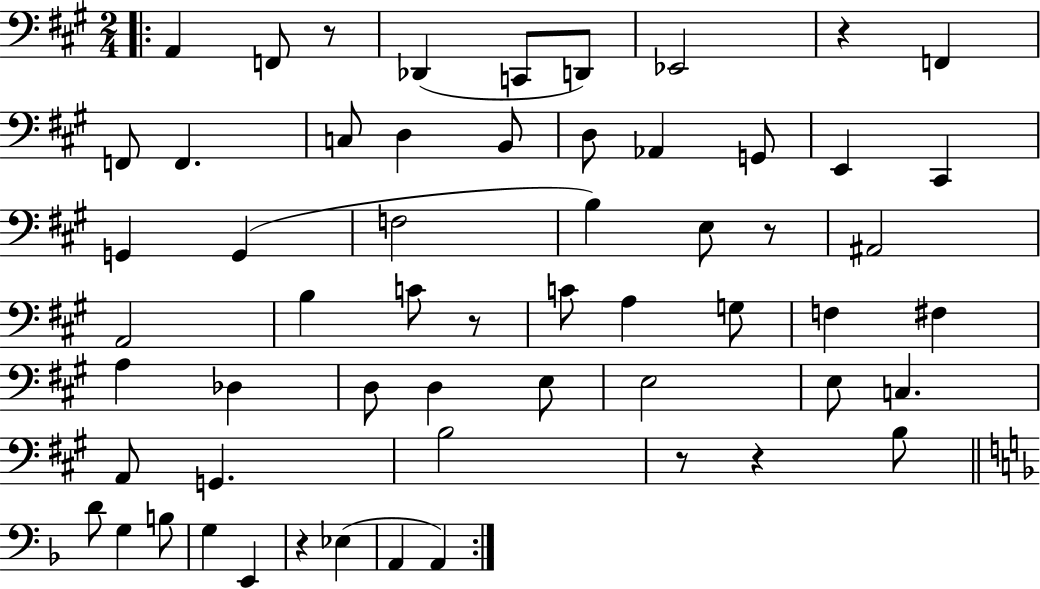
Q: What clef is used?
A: bass